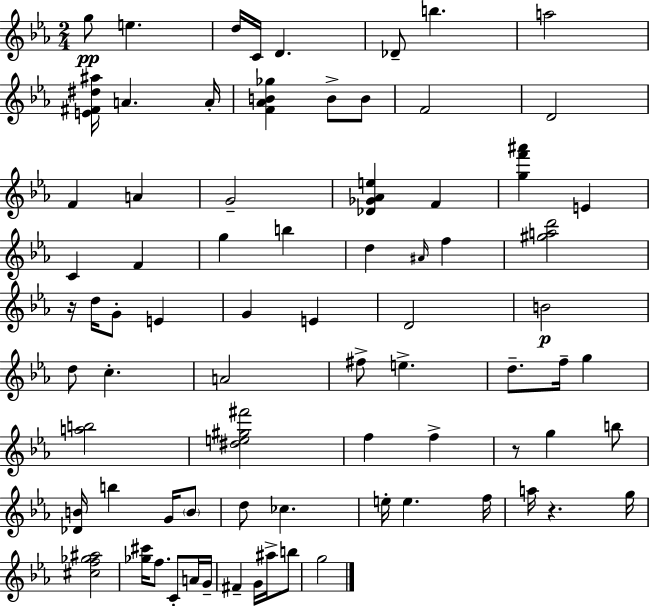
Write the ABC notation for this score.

X:1
T:
M:2/4
L:1/8
K:Eb
!pp!g =e3 | d/2 C/2 D3 | !tenuto!_D =b3 | =a4 |
[=E^F^d^a]/2 =A3 .=A/2 | [FA=B_g]2 !accent!=B =B | F4 | D4 |
F2 =A2 | !tenuto!G4 | [_D_GA=e]2 F2 | [gf'^a']2 =E2 |
C2 F2 | g2 =b2 | d2 {^A/2} f2 | [^g=ad']4 |
z/2 d/2 .G =E2 | G2 =E2 | D4 | !p!=B4 |
d .c3 | =A4 | !accent!^f !accent!=e3 | !tenuto!d3/2 !tenuto!f/2 g2 |
[=a=b]4 | [^d=e^g^f']4 | f2 !accent!f2 | z g2 =b |
[_D=B]/2 =b2 G/2 =B | d _c3 | .=e/2 =e3 f/2 | =a/2 z3 g/2 |
[^cf_g^a]4 | [_g^c']/2 f3/2 .=C =A/2 !tenuto!=G/2 | !tenuto!^F2 G/2 !accent!^a/2 =b | g4 |]